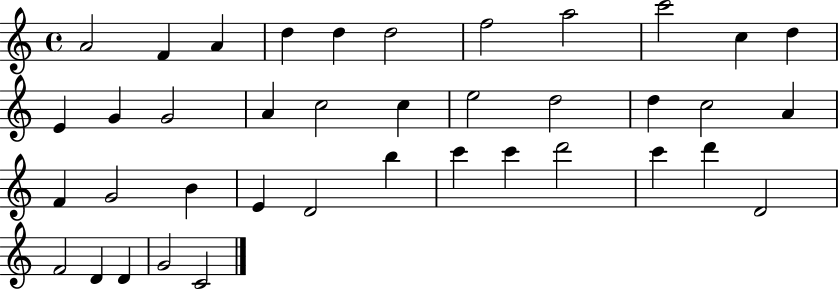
A4/h F4/q A4/q D5/q D5/q D5/h F5/h A5/h C6/h C5/q D5/q E4/q G4/q G4/h A4/q C5/h C5/q E5/h D5/h D5/q C5/h A4/q F4/q G4/h B4/q E4/q D4/h B5/q C6/q C6/q D6/h C6/q D6/q D4/h F4/h D4/q D4/q G4/h C4/h